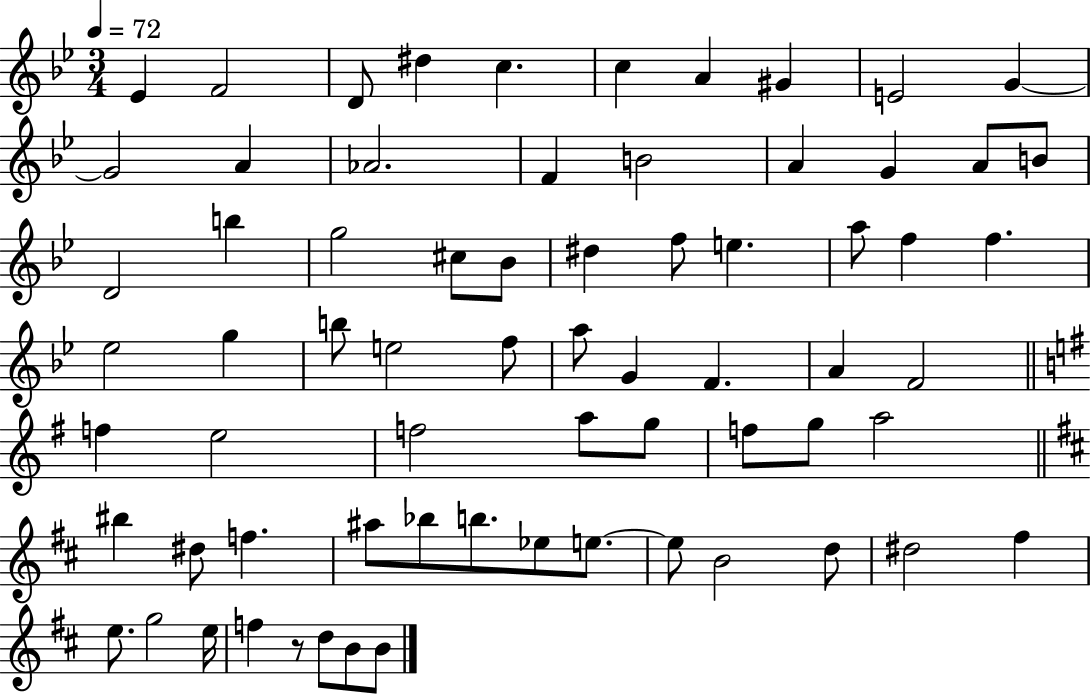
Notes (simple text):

Eb4/q F4/h D4/e D#5/q C5/q. C5/q A4/q G#4/q E4/h G4/q G4/h A4/q Ab4/h. F4/q B4/h A4/q G4/q A4/e B4/e D4/h B5/q G5/h C#5/e Bb4/e D#5/q F5/e E5/q. A5/e F5/q F5/q. Eb5/h G5/q B5/e E5/h F5/e A5/e G4/q F4/q. A4/q F4/h F5/q E5/h F5/h A5/e G5/e F5/e G5/e A5/h B#5/q D#5/e F5/q. A#5/e Bb5/e B5/e. Eb5/e E5/e. E5/e B4/h D5/e D#5/h F#5/q E5/e. G5/h E5/s F5/q R/e D5/e B4/e B4/e